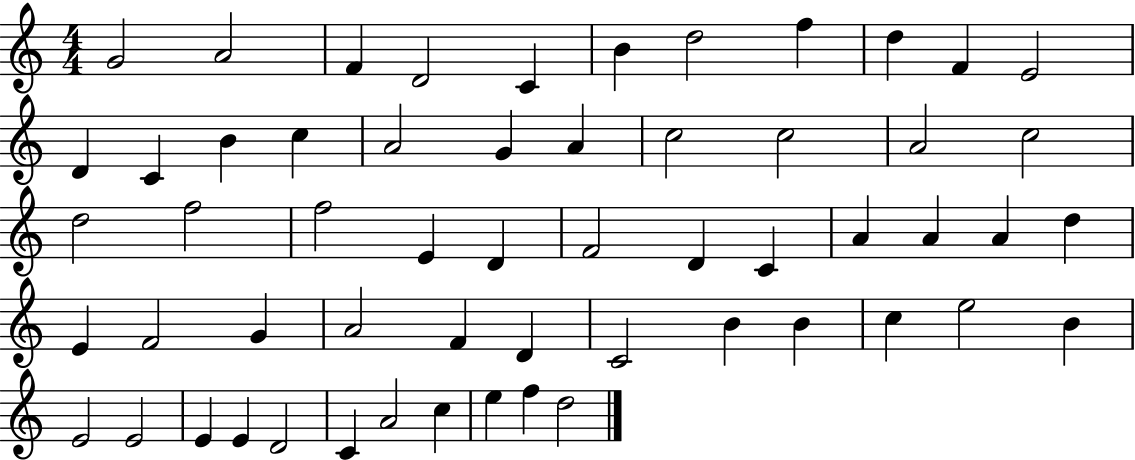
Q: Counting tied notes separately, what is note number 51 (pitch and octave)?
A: D4